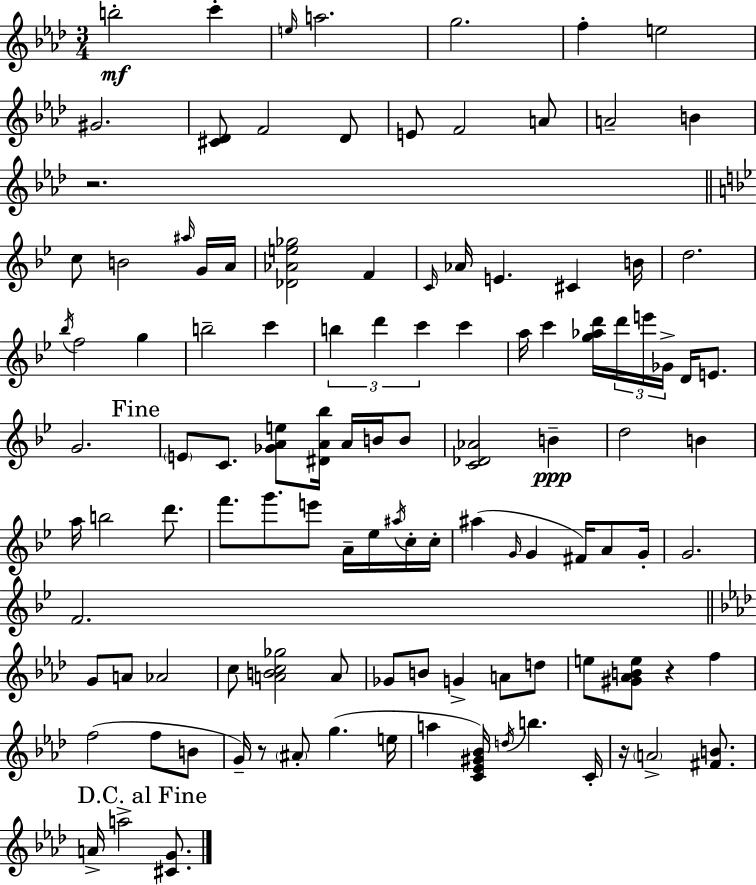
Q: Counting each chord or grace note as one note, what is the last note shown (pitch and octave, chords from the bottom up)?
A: [C#4,G4]